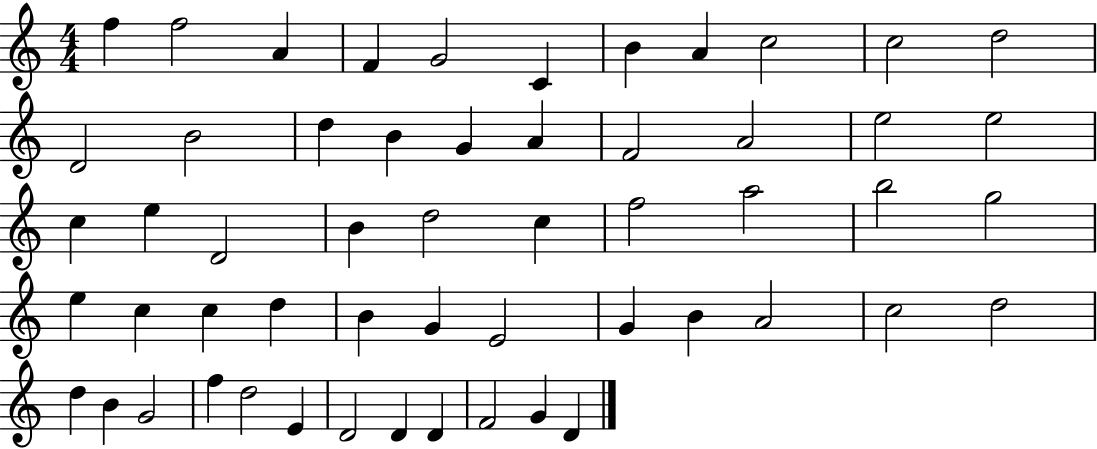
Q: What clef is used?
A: treble